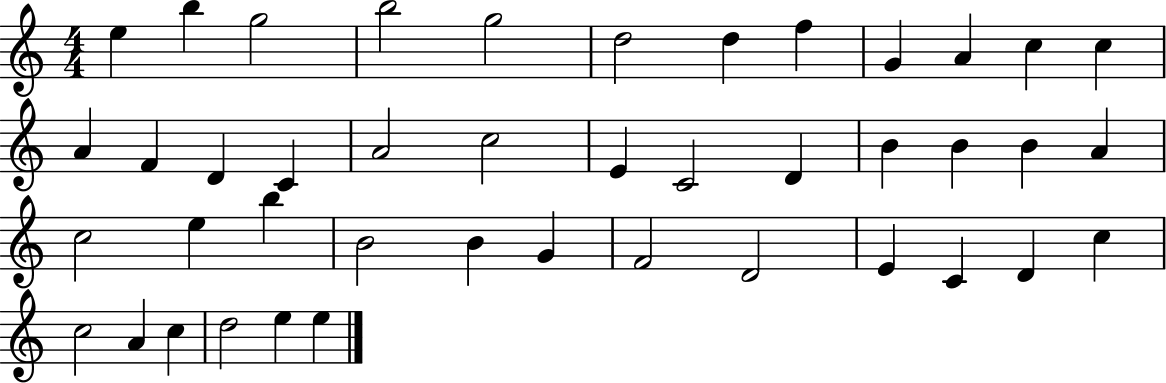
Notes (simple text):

E5/q B5/q G5/h B5/h G5/h D5/h D5/q F5/q G4/q A4/q C5/q C5/q A4/q F4/q D4/q C4/q A4/h C5/h E4/q C4/h D4/q B4/q B4/q B4/q A4/q C5/h E5/q B5/q B4/h B4/q G4/q F4/h D4/h E4/q C4/q D4/q C5/q C5/h A4/q C5/q D5/h E5/q E5/q